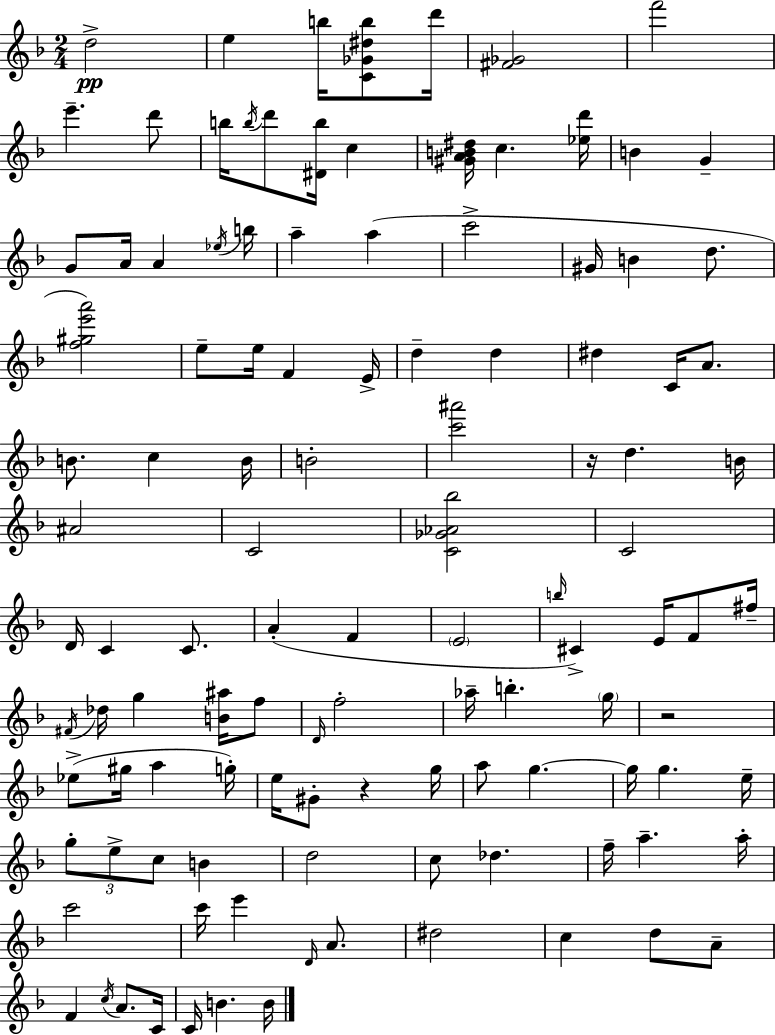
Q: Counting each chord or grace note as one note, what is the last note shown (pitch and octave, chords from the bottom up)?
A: B4